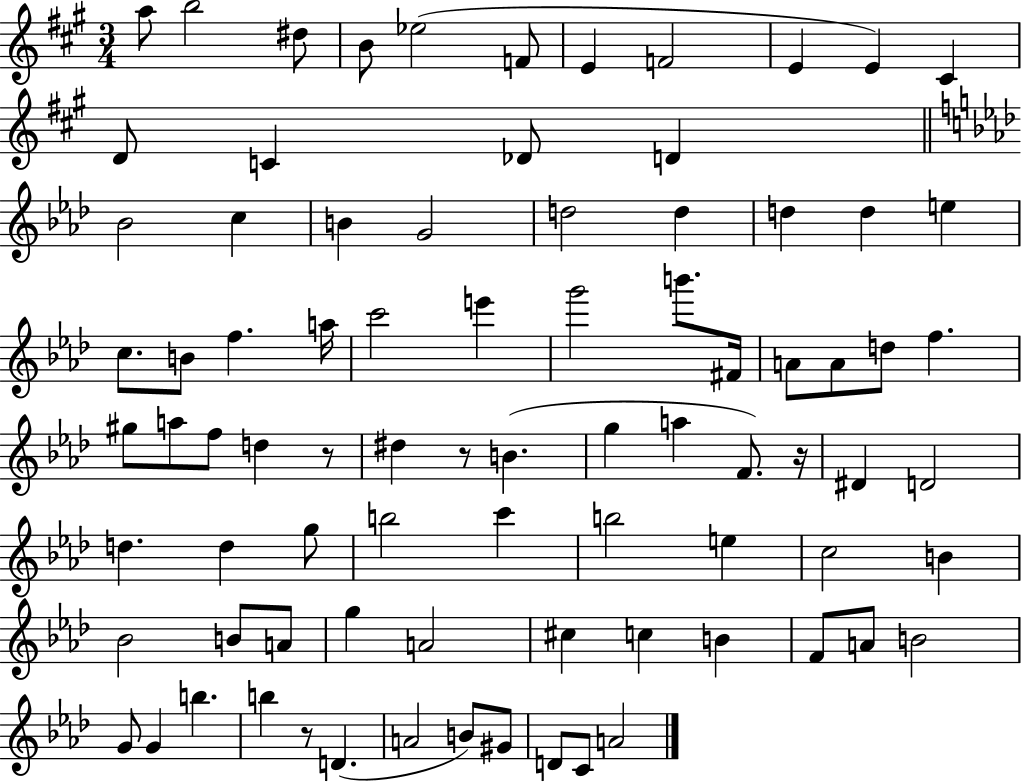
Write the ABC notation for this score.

X:1
T:
M:3/4
L:1/8
K:A
a b4 ^d | B (_e4 =F | E2 =F4 | E2 E2) C2 |
D =C2 _D =D2 ||
K:Fm
B4 c2 | =B2 G4 | =d4 =d2 | =d2 =d2 =e2 |
c3/2 =B f3 =a/2 | c'4 =e'2 | g'4 =b'3/2 ^F/2 | =A =A =d f3 |
^g =a f =d2 z | ^d2 z (=B3 | g2 =a2 F3/2) z/2 | ^D2 =D4 |
=d3 =d2 g | =b4 c'2 | =b4 =e2 | c4 =B2 |
B4 =B =A | g2 =A4 | ^c2 =c2 =B2 | F =A =B4 |
G G2 =b3 | =b2 z (=D3 | =A4 =B) ^G | =D C =A4 |]